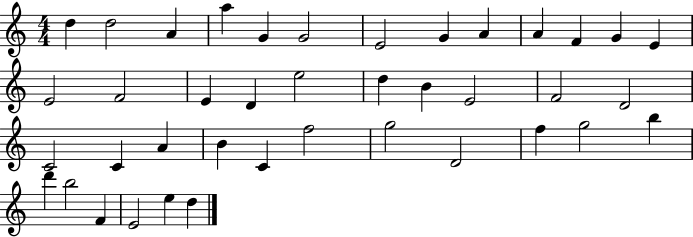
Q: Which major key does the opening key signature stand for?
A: C major